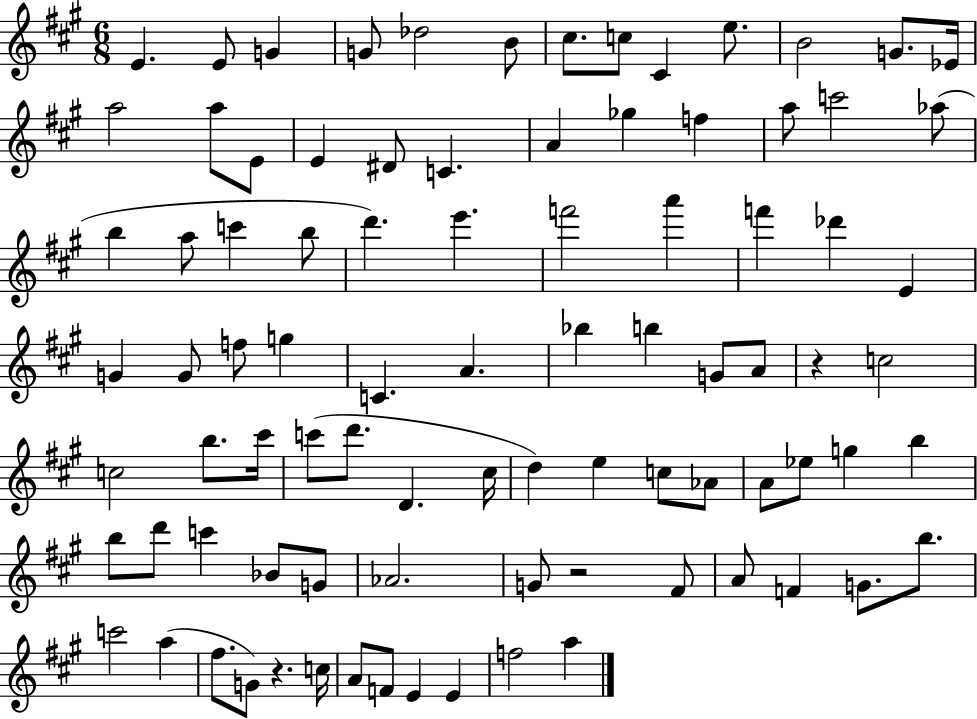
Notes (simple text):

E4/q. E4/e G4/q G4/e Db5/h B4/e C#5/e. C5/e C#4/q E5/e. B4/h G4/e. Eb4/s A5/h A5/e E4/e E4/q D#4/e C4/q. A4/q Gb5/q F5/q A5/e C6/h Ab5/e B5/q A5/e C6/q B5/e D6/q. E6/q. F6/h A6/q F6/q Db6/q E4/q G4/q G4/e F5/e G5/q C4/q. A4/q. Bb5/q B5/q G4/e A4/e R/q C5/h C5/h B5/e. C#6/s C6/e D6/e. D4/q. C#5/s D5/q E5/q C5/e Ab4/e A4/e Eb5/e G5/q B5/q B5/e D6/e C6/q Bb4/e G4/e Ab4/h. G4/e R/h F#4/e A4/e F4/q G4/e. B5/e. C6/h A5/q F#5/e. G4/e R/q. C5/s A4/e F4/e E4/q E4/q F5/h A5/q